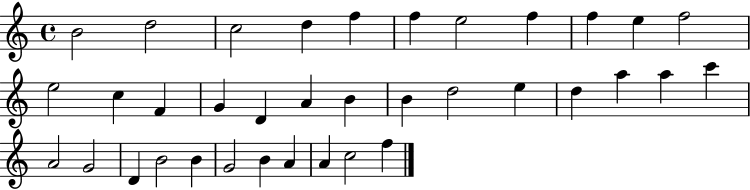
{
  \clef treble
  \time 4/4
  \defaultTimeSignature
  \key c \major
  b'2 d''2 | c''2 d''4 f''4 | f''4 e''2 f''4 | f''4 e''4 f''2 | \break e''2 c''4 f'4 | g'4 d'4 a'4 b'4 | b'4 d''2 e''4 | d''4 a''4 a''4 c'''4 | \break a'2 g'2 | d'4 b'2 b'4 | g'2 b'4 a'4 | a'4 c''2 f''4 | \break \bar "|."
}